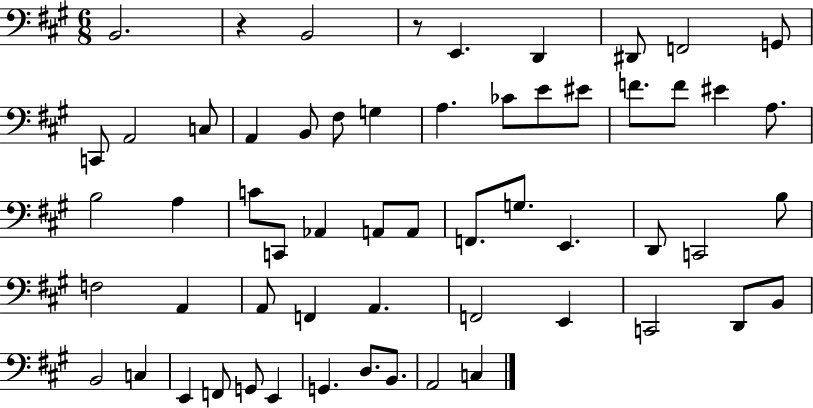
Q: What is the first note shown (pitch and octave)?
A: B2